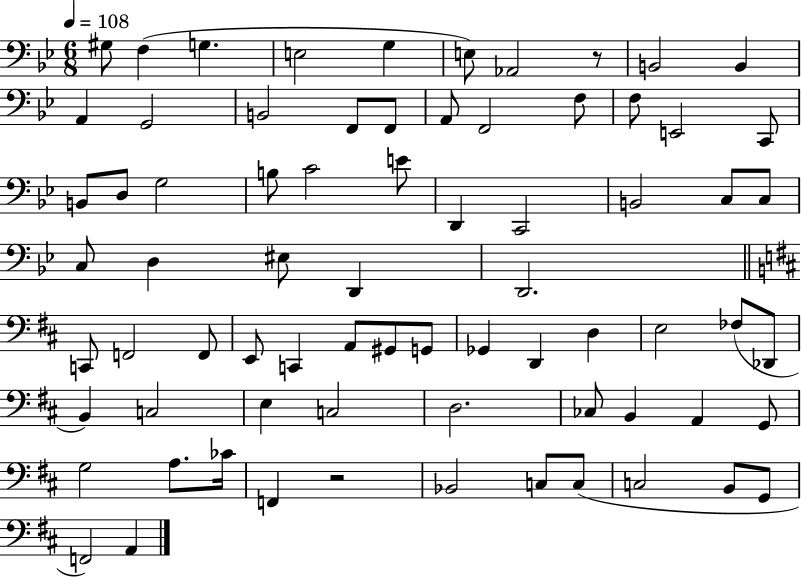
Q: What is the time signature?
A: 6/8